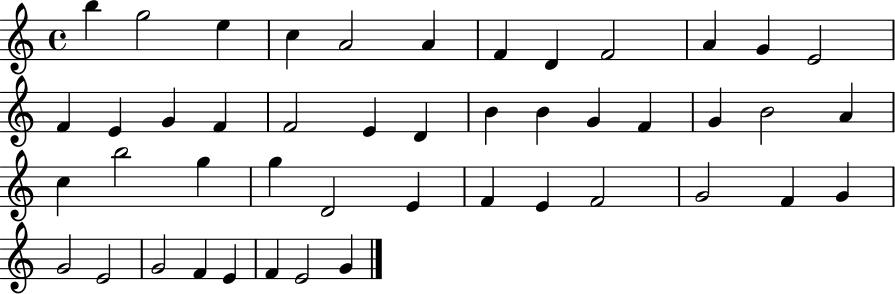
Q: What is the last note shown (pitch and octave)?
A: G4